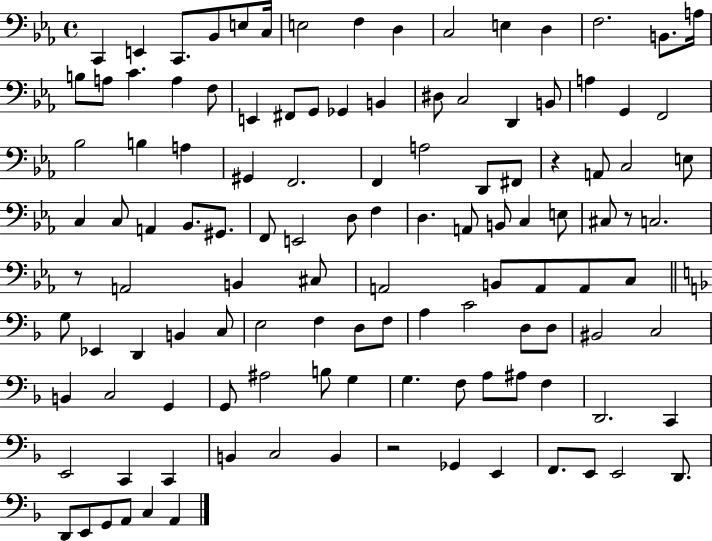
X:1
T:
M:C
L:1/8
K:Eb clef=bass
C,,2 =E,,2 C,,3/2 B,, =E, C,/2 | =E,4 F,2 D,2 | C,4 =E,2 D,2 | F,6 =B,,3/2 =A,/2 |
=B, =A, C3 =A,2 F, | =E,,2 ^F,, G,, _G,,2 =B,,2 | ^D, C,4 =D,,2 =B,, | =A,2 G,,2 F,,4 |
B,4 =B,2 =A,2 | ^G,,2 F,,6 | F,,2 =A,4 D,, ^F,, | z2 =A,, C,4 =E, |
C,2 C, =A,,2 B,,3/2 ^G,,3/2 | F,, =E,,4 D, F,2 | D,3 =A,, =B,, C,2 =E, | ^C, z =C,6 |
z =A,,4 =B,,2 ^C, | =A,,4 =B,, =A,, =A,, C, ||
K:F clef=bass
G, _E,,2 D,,2 =B,,2 C, | E,4 F,2 D, F, | A,2 C4 D, D, | ^B,,4 C,4 |
=B,,2 C,4 G,,2 | G,, ^A,4 =B, G,2 | G,3 F, A, ^A, F,2 | D,,6 C,,2 |
E,,4 C,,2 C,,2 | =B,,2 C,4 =B,,2 | z4 _G,,2 E,,2 | F,,3/2 E,, E,,4 D,,3/2 |
D,, E,, G,, A,, C,2 A,,2 |]